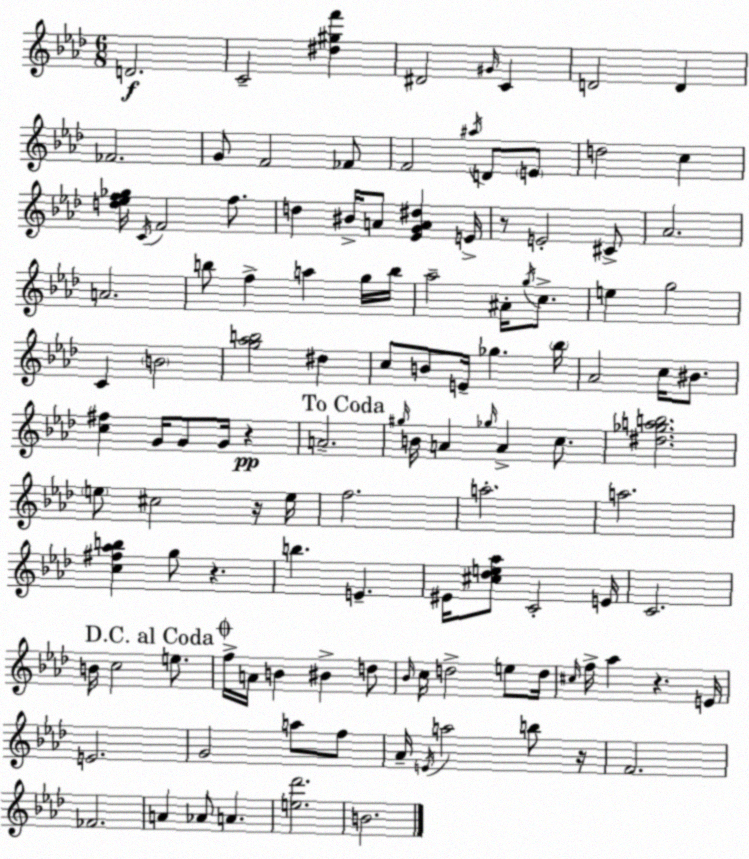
X:1
T:
M:6/8
L:1/8
K:Fm
!f!=D6 | !tenuto!C4 [^d^gf']2 | ^D4 {^G/2} C2 | =D4 =D2 |
_F6 | G F4 _F | F4 {/^a/2} =D =E | =d4 c2 |
[=def_g]/2 {/C/2} F4 f3/2 | =d2 !accent!^B/2 =A [EG=A^d]2 !accent!=E/2 | z .=E4 !accent!^C | A6 |
=A6 | =b !accent!f2 =a2 g/2 =b/2 | !tenuto!a4 .^A/2 {/g/2} !accent!c3/2 | =e2 g4 |
C2 =B4 | [ga=b]4 ^d2 | c =B !tenuto!=E/2 _g3 _b/2 | A4 c/2 ^B3/2 |
[c^f]2 G/2 G G/2 !pp!z2 | !tenuto!=A6 "^To Coda"| {^g/2} =B/2 =A2 {_g/2} !accent!=A2 c3/2 | [^d_g=a=b]6 |
=e ^c4 z/2 =e/2 | f6 | .=a6 | =a6 |
[c^fa=b]2 g z3 | =b3 !tenuto!=E3 | ^E/2 [^cd=ea] .=C4 =E/2 | C6 |
=B/2 c4 =e3/2 "^D.C. al Coda"| !coda!!accent!f/2 =A/2 =B2 !accent!^B2 =d | {B/2} c/2 !accent!=d4 =e =d/2 | {^c/2} !accent!f/2 a2 z3 =E/2 |
=E6 | G4 =a f | !tenuto!A/2 {/=E/2} =a4 =b z/2 | F6 |
_F6 | =A2 _A =A3 | [=ed']6 | =B6 |]